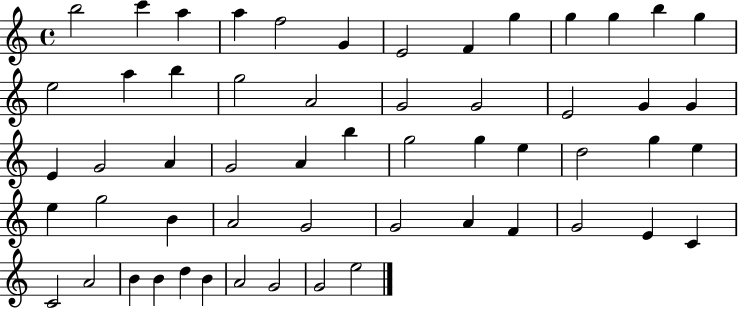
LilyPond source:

{
  \clef treble
  \time 4/4
  \defaultTimeSignature
  \key c \major
  b''2 c'''4 a''4 | a''4 f''2 g'4 | e'2 f'4 g''4 | g''4 g''4 b''4 g''4 | \break e''2 a''4 b''4 | g''2 a'2 | g'2 g'2 | e'2 g'4 g'4 | \break e'4 g'2 a'4 | g'2 a'4 b''4 | g''2 g''4 e''4 | d''2 g''4 e''4 | \break e''4 g''2 b'4 | a'2 g'2 | g'2 a'4 f'4 | g'2 e'4 c'4 | \break c'2 a'2 | b'4 b'4 d''4 b'4 | a'2 g'2 | g'2 e''2 | \break \bar "|."
}